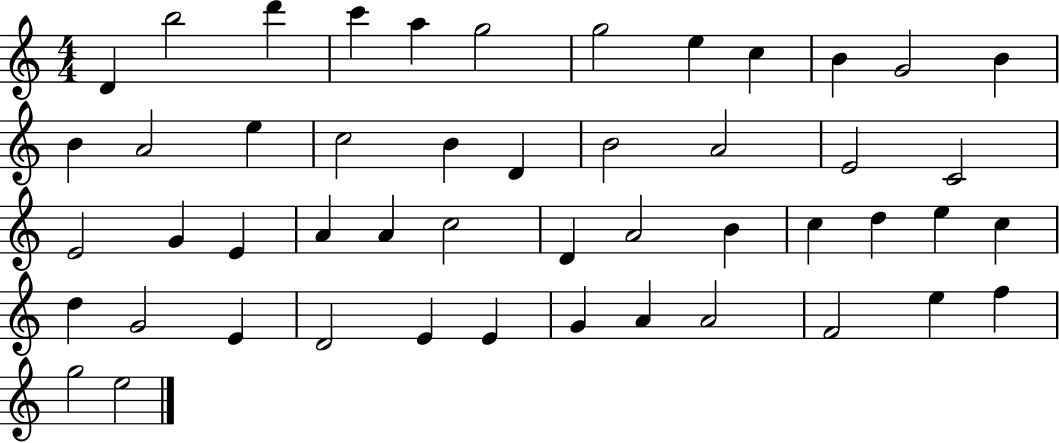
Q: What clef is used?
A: treble